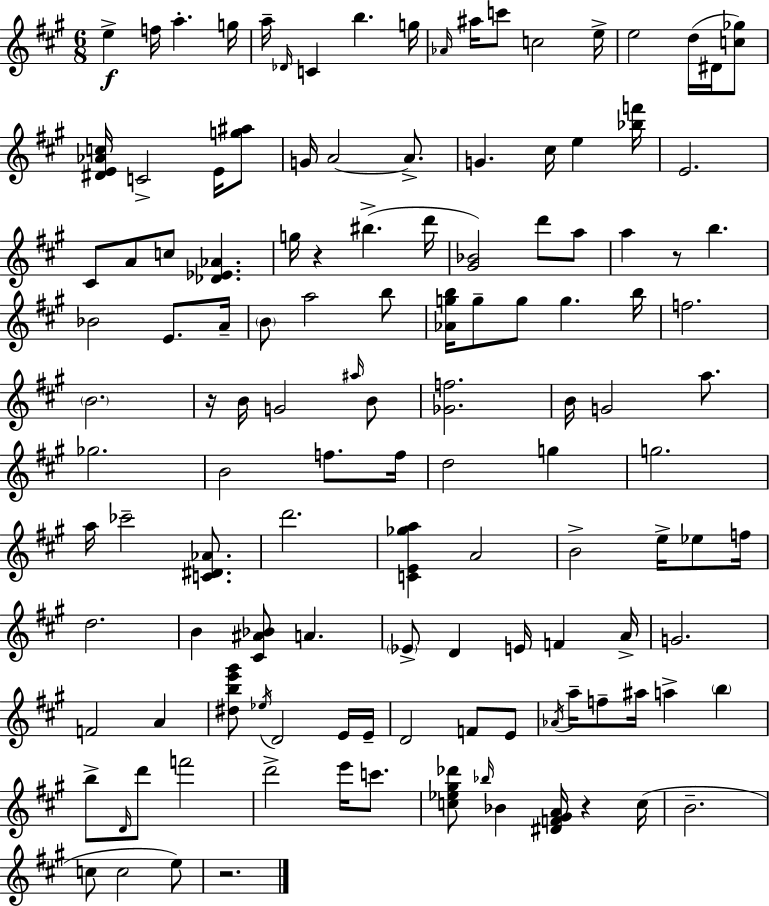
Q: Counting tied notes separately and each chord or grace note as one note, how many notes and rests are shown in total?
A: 127